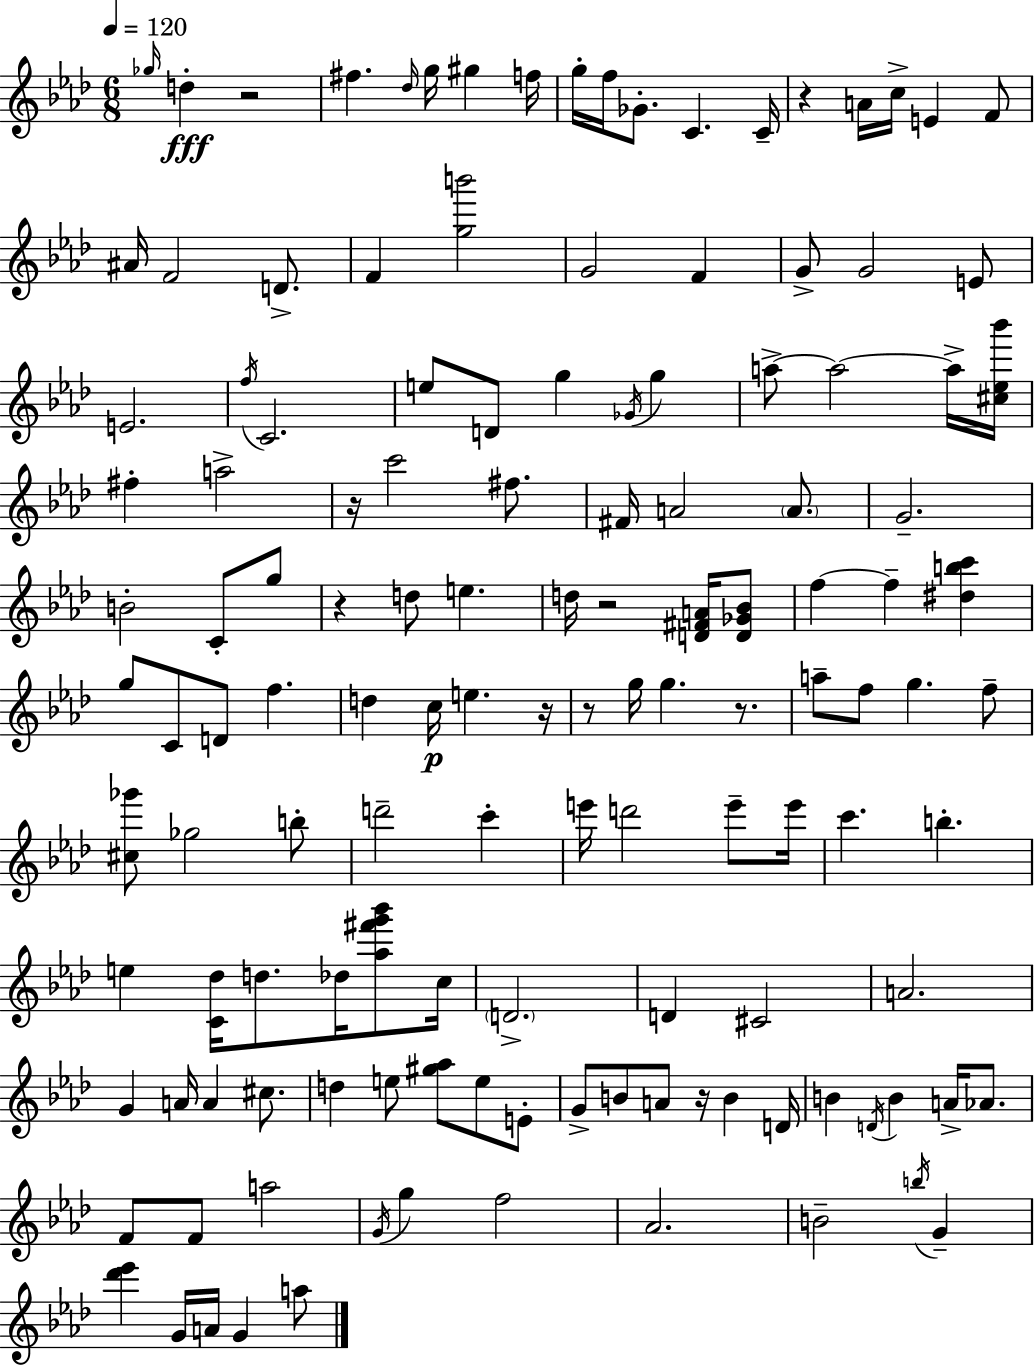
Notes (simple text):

{Gb5/s} D5/q R/h F#5/q. {Db5/s} G5/s G#5/q F5/s G5/s F5/s Gb4/e. C4/q. C4/s R/q A4/s C5/s E4/q F4/e A#4/s F4/h D4/e. F4/q [G5,B6]/h G4/h F4/q G4/e G4/h E4/e E4/h. {F5/s} C4/h. E5/e D4/e G5/q {Gb4/s} G5/q A5/e A5/h A5/s [C#5,Eb5,Bb6]/s F#5/q A5/h R/s C6/h F#5/e. F#4/s A4/h A4/e. G4/h. B4/h C4/e G5/e R/q D5/e E5/q. D5/s R/h [D4,F#4,A4]/s [D4,Gb4,Bb4]/e F5/q F5/q [D#5,B5,C6]/q G5/e C4/e D4/e F5/q. D5/q C5/s E5/q. R/s R/e G5/s G5/q. R/e. A5/e F5/e G5/q. F5/e [C#5,Gb6]/e Gb5/h B5/e D6/h C6/q E6/s D6/h E6/e E6/s C6/q. B5/q. E5/q [C4,Db5]/s D5/e. Db5/s [Ab5,F#6,G6,Bb6]/e C5/s D4/h. D4/q C#4/h A4/h. G4/q A4/s A4/q C#5/e. D5/q E5/e [G#5,Ab5]/e E5/e E4/e G4/e B4/e A4/e R/s B4/q D4/s B4/q {D4/s} B4/q A4/s Ab4/e. F4/e F4/e A5/h {G4/s} G5/q F5/h Ab4/h. B4/h {B5/s} G4/q [Db6,Eb6]/q G4/s A4/s G4/q A5/e